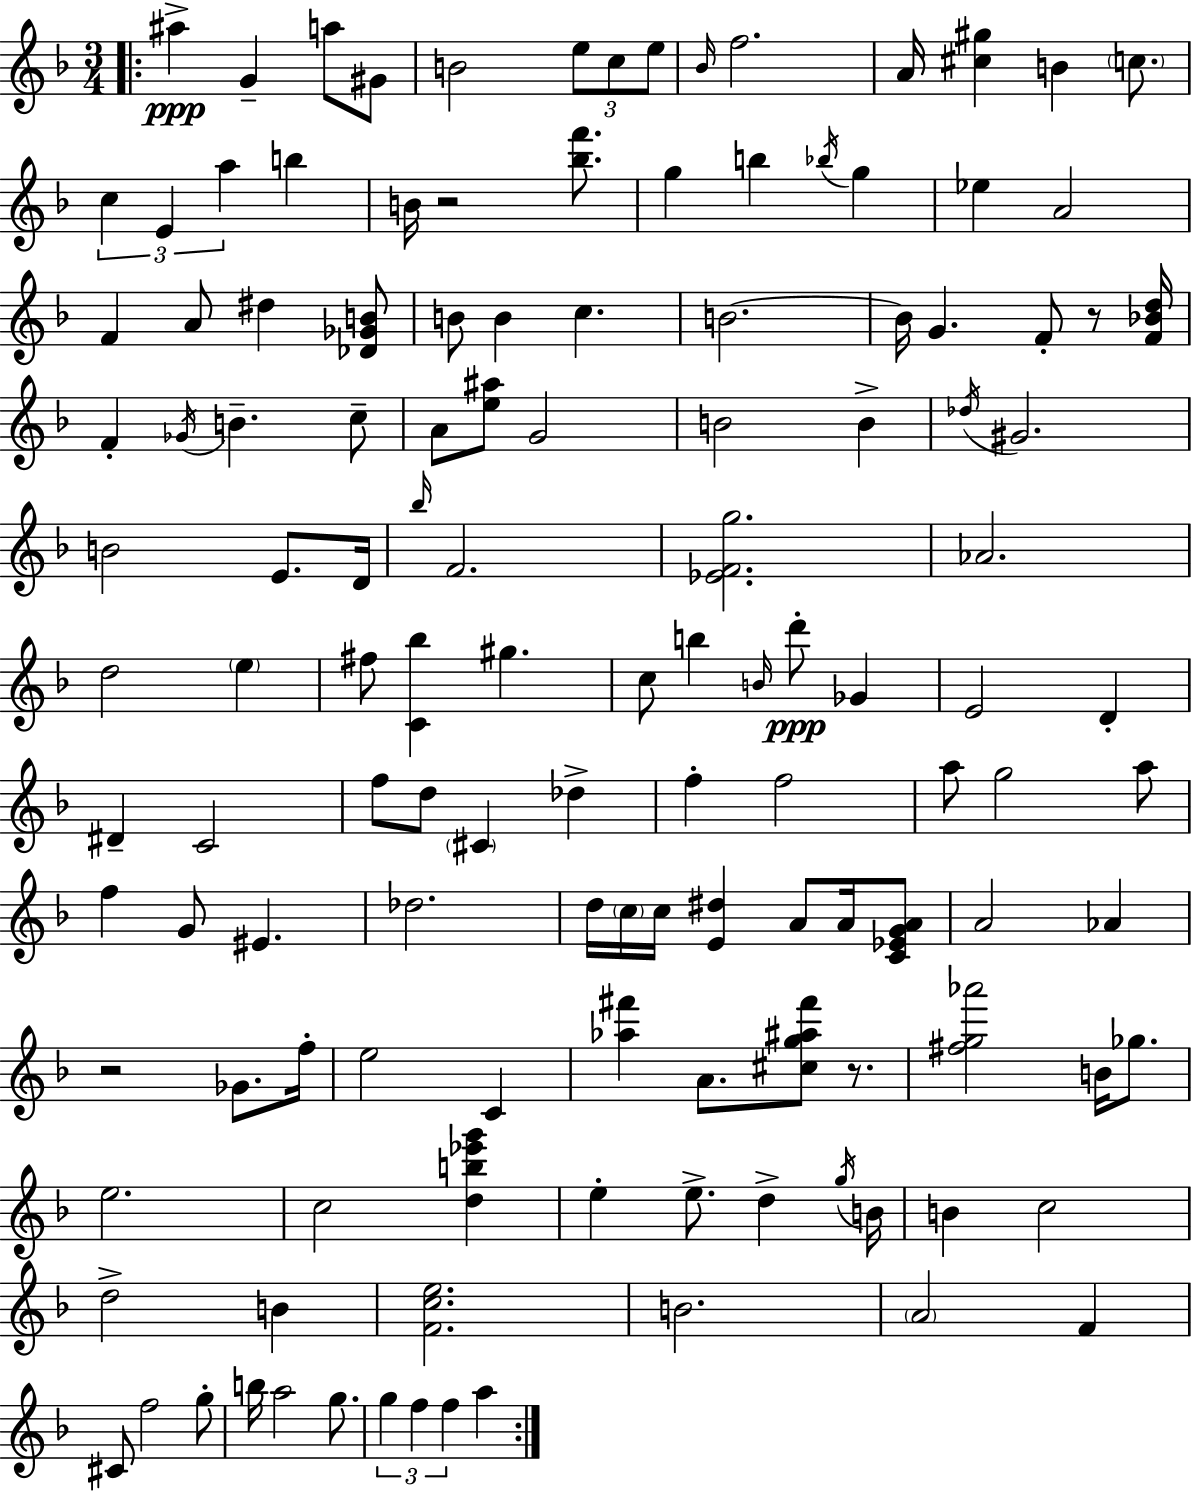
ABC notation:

X:1
T:
M:3/4
L:1/8
K:Dm
|: !ppp!!accent!^a2 !tenuto!G2 =a ^G | =B4 (3e c e | {B/2} f6 | A/2 [^c^g]2 =B2 =c3/2 |
(3c2 E2 a2 =b2 | =B/2 z4 [_bf']3/2 | g2 =b2 {/_b/2} g2 | _e2 A4 |
F2 A ^d2 [_D_G=B] | =B =B2 c3 | =B6- | =B/2 G3 .F z [F_Bd]/2 |
.F2 {/_G/2} !tenuto!=B3 !tenuto!c | A [e^a] G4 | =B4 !accent!=B2 | {/_d/2} ^G6 |
=B4 E3/2 D/2 | {b/2} F6 | [_EFg]6 | _A6 |
d4 e2 | ^f [Cb]2 ^g3 | c =b2 {=B/2} !ppp!.d' _G2 | E4 .D2 |
!tenuto!^D2 C4 | f d ^C2 !accent!_d2 | .f2 f4 | a g4 a |
f2 G ^E3 | _d6 | d/2 c/2 c/2 [E^d]2 A A/2 [C_EGA] | A4 _A2 |
z4 _G3/2 .f/2 | e4 C2 | [_a^f']2 =A3/2 [^cg^a^f'] z3/2 | [^fg_a']4 =B/2 _g3/2 |
e6 | c4 [d=b_e'g']2 | .e2 !accent!e3/2 !accent!d2 {/g/2} =B/2 | =B2 c4 |
!accent!d4 =B2 | [Fce]6 | =B6 | A4 F2 |
^C f4 .g | =b/2 a4 g3/2 | (3g2 f2 f2 a2 :|